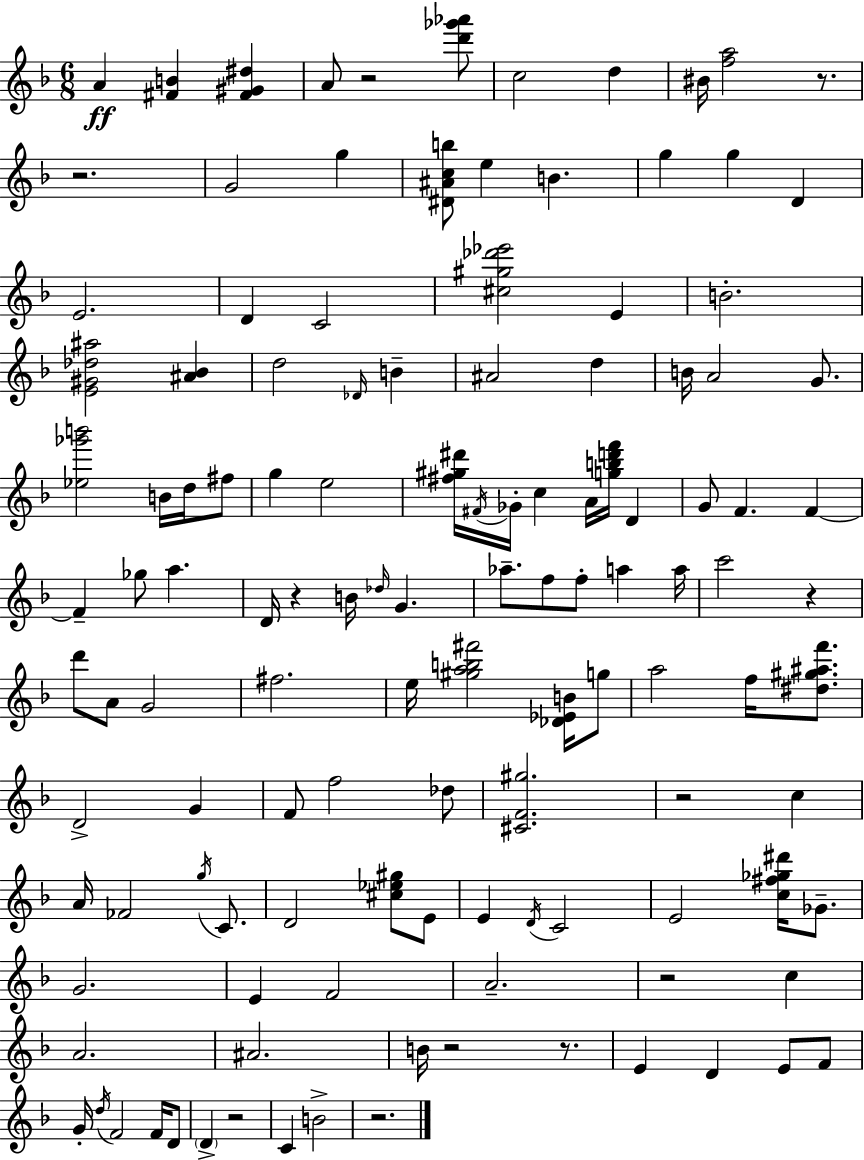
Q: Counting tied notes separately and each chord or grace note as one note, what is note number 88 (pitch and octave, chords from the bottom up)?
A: E4